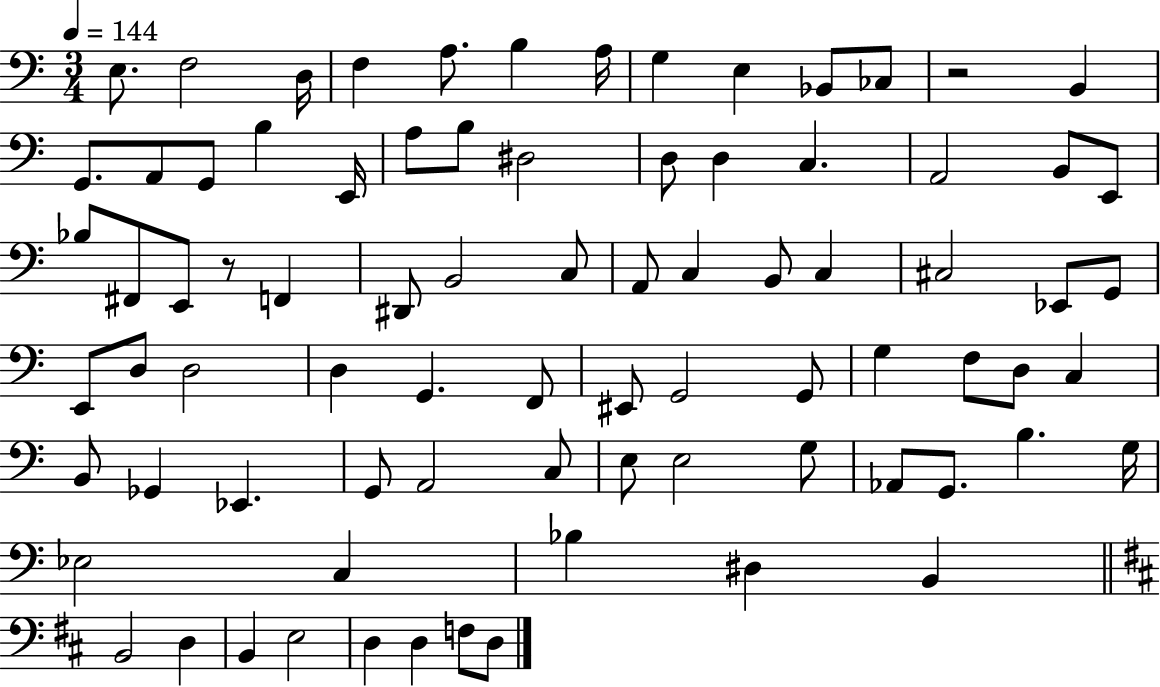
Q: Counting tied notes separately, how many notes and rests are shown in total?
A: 81